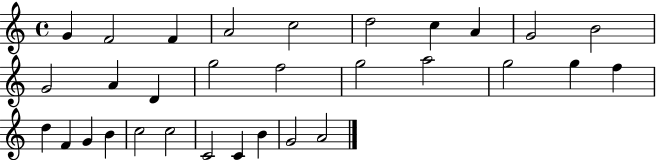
G4/q F4/h F4/q A4/h C5/h D5/h C5/q A4/q G4/h B4/h G4/h A4/q D4/q G5/h F5/h G5/h A5/h G5/h G5/q F5/q D5/q F4/q G4/q B4/q C5/h C5/h C4/h C4/q B4/q G4/h A4/h